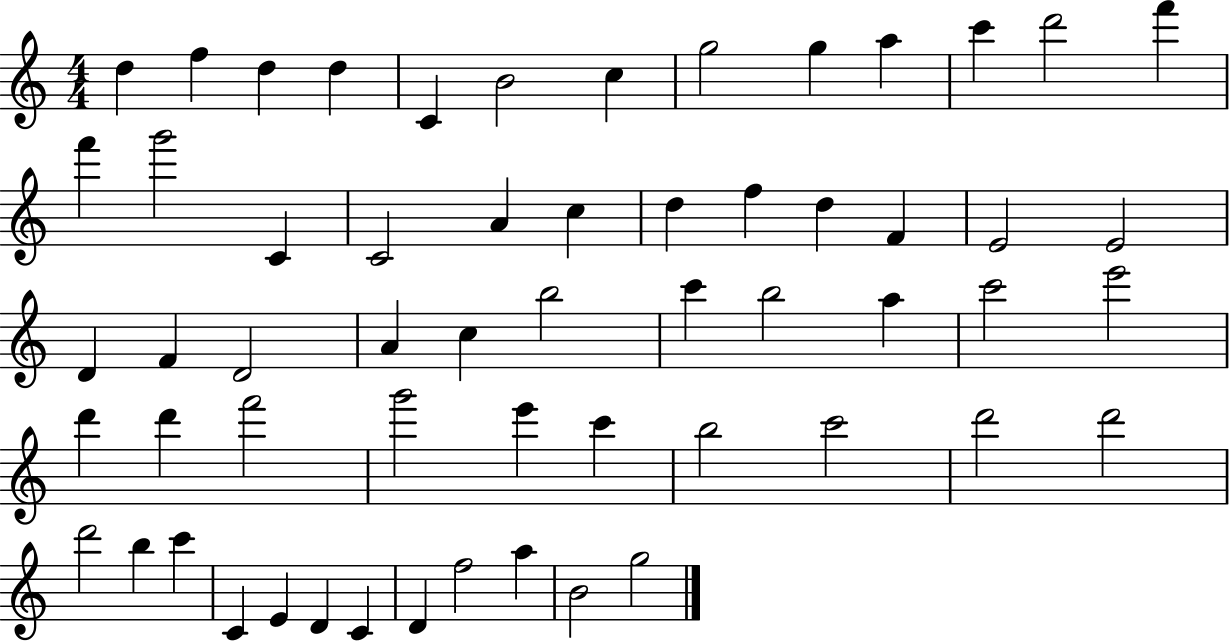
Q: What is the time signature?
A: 4/4